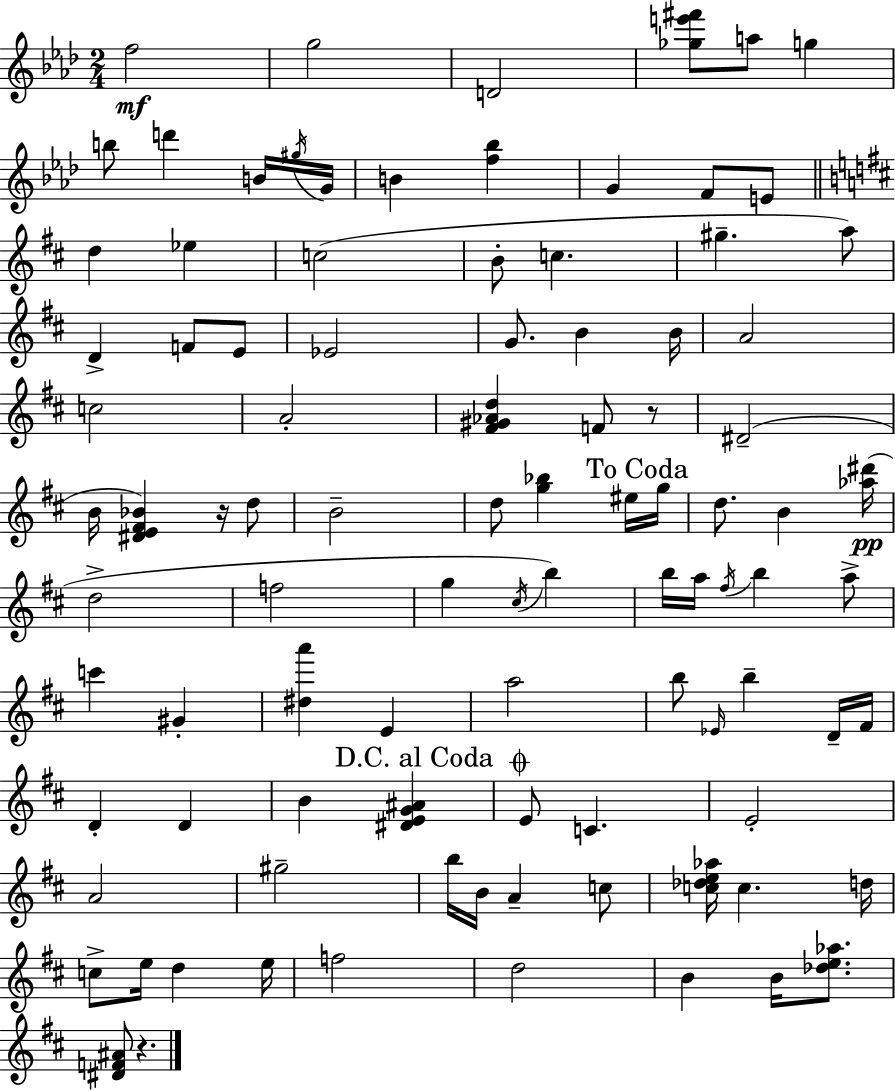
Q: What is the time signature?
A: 2/4